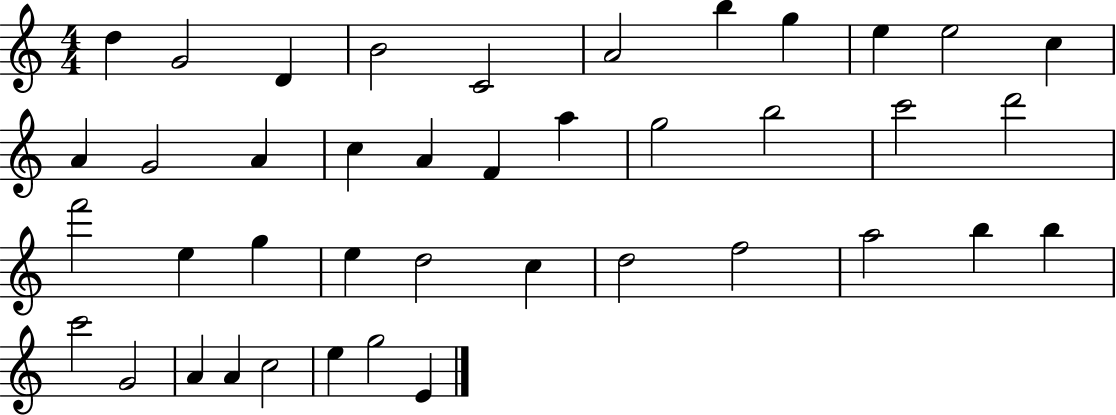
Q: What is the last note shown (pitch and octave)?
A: E4